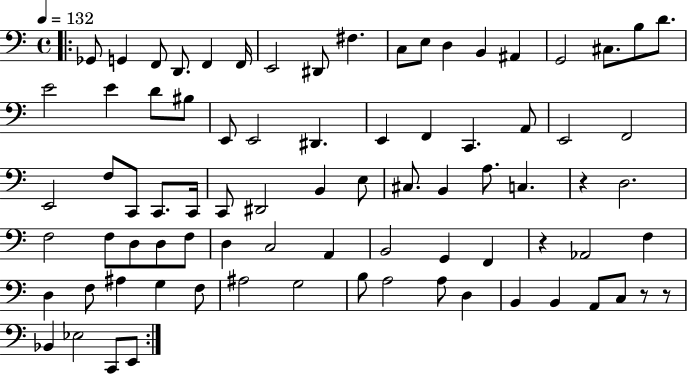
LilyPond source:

{
  \clef bass
  \time 4/4
  \defaultTimeSignature
  \key c \major
  \tempo 4 = 132
  \repeat volta 2 { \bar ".|:" ges,8 g,4 f,8 d,8. f,4 f,16 | e,2 dis,8 fis4. | c8 e8 d4 b,4 ais,4 | g,2 cis8. b8 d'8. | \break e'2 e'4 d'8 bis8 | e,8 e,2 dis,4. | e,4 f,4 c,4. a,8 | e,2 f,2 | \break e,2 f8 c,8 c,8. c,16 | c,8 dis,2 b,4 e8 | cis8. b,4 a8. c4. | r4 d2. | \break f2 f8 d8 d8 f8 | d4 c2 a,4 | b,2 g,4 f,4 | r4 aes,2 f4 | \break d4 f8 ais4 g4 f8 | ais2 g2 | b8 a2 a8 d4 | b,4 b,4 a,8 c8 r8 r8 | \break bes,4 ees2 c,8 e,8 | }
}